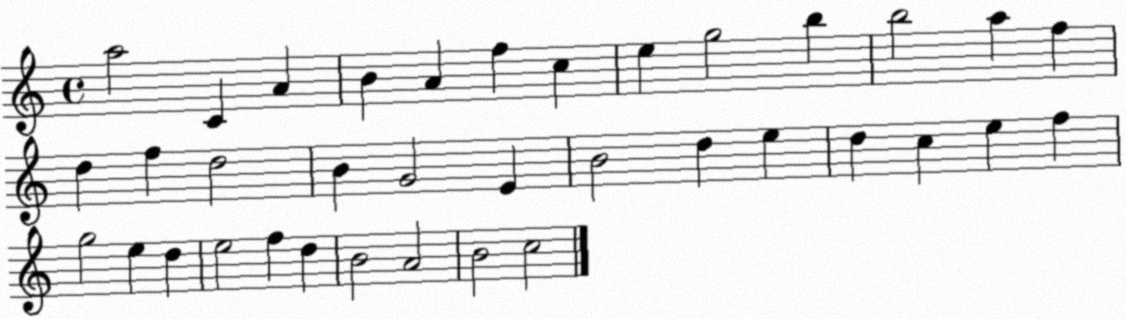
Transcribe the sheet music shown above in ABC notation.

X:1
T:
M:C
L:1/8
K:C
a4 C2 A2 | B2 A2 f2 c2 | e2 g4 b2 | b4 a2 f2 |
d2 f2 d4 | B2 G4 E2 | B4 d2 e2 | d2 c2 e2 f2 |
g4 e2 d2 | e4 f2 d2 | B4 A4 | B4 c4 |]